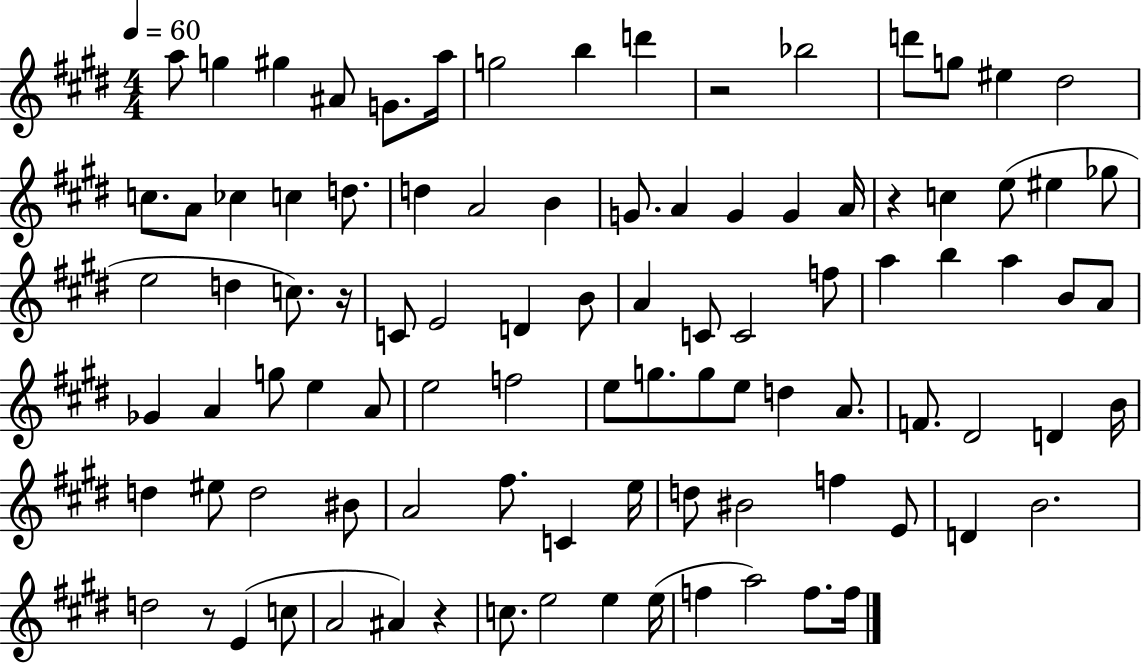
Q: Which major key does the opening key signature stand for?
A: E major